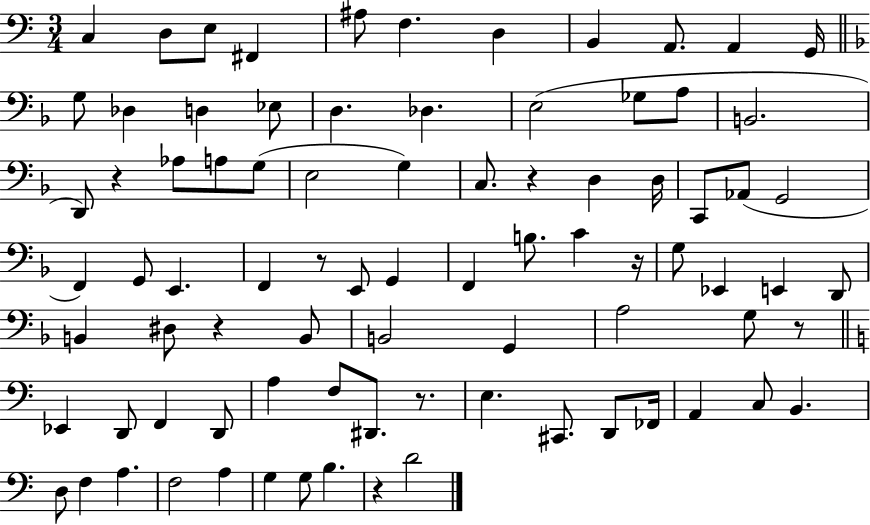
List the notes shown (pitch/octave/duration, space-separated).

C3/q D3/e E3/e F#2/q A#3/e F3/q. D3/q B2/q A2/e. A2/q G2/s G3/e Db3/q D3/q Eb3/e D3/q. Db3/q. E3/h Gb3/e A3/e B2/h. D2/e R/q Ab3/e A3/e G3/e E3/h G3/q C3/e. R/q D3/q D3/s C2/e Ab2/e G2/h F2/q G2/e E2/q. F2/q R/e E2/e G2/q F2/q B3/e. C4/q R/s G3/e Eb2/q E2/q D2/e B2/q D#3/e R/q B2/e B2/h G2/q A3/h G3/e R/e Eb2/q D2/e F2/q D2/e A3/q F3/e D#2/e. R/e. E3/q. C#2/e. D2/e Fb2/s A2/q C3/e B2/q. D3/e F3/q A3/q. F3/h A3/q G3/q G3/e B3/q. R/q D4/h